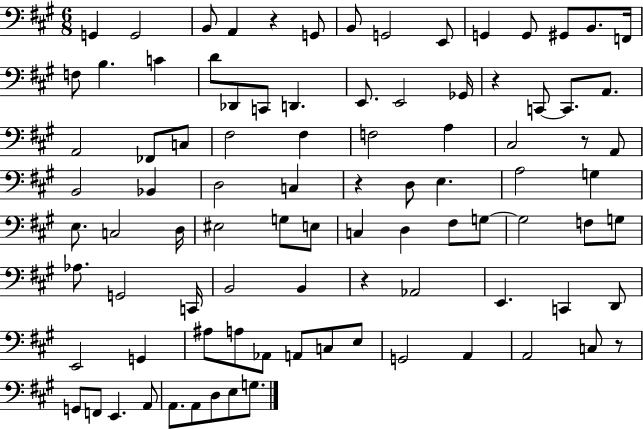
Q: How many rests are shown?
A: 6